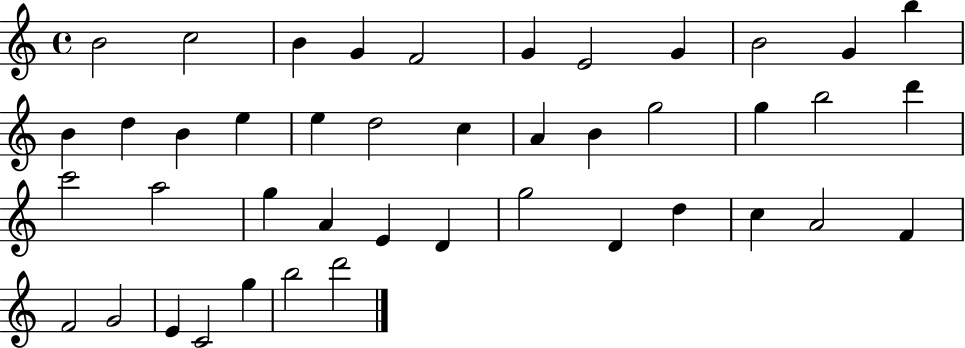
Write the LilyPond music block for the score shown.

{
  \clef treble
  \time 4/4
  \defaultTimeSignature
  \key c \major
  b'2 c''2 | b'4 g'4 f'2 | g'4 e'2 g'4 | b'2 g'4 b''4 | \break b'4 d''4 b'4 e''4 | e''4 d''2 c''4 | a'4 b'4 g''2 | g''4 b''2 d'''4 | \break c'''2 a''2 | g''4 a'4 e'4 d'4 | g''2 d'4 d''4 | c''4 a'2 f'4 | \break f'2 g'2 | e'4 c'2 g''4 | b''2 d'''2 | \bar "|."
}